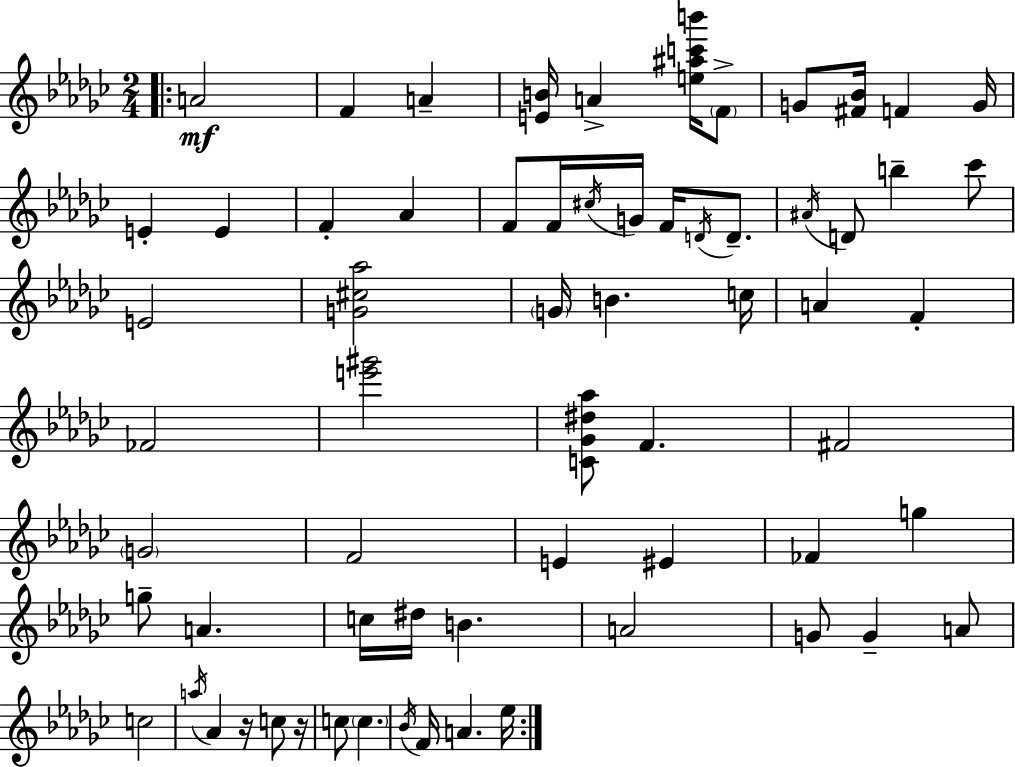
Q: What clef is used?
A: treble